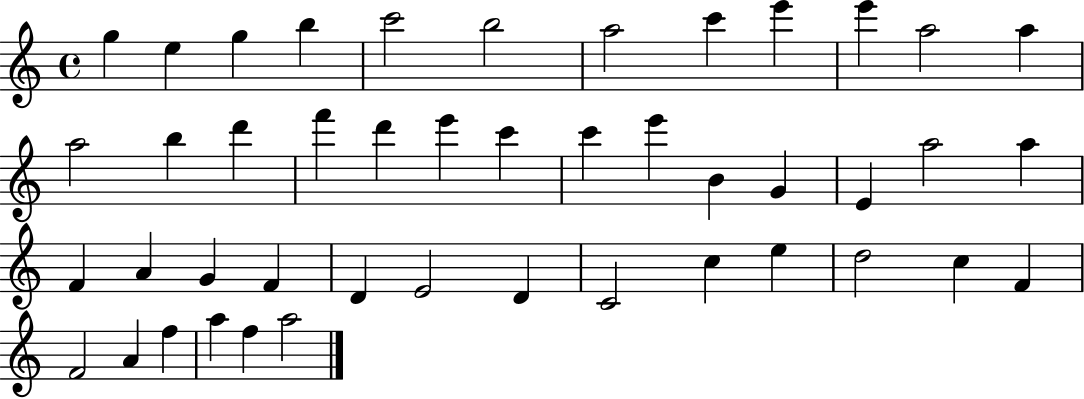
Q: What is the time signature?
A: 4/4